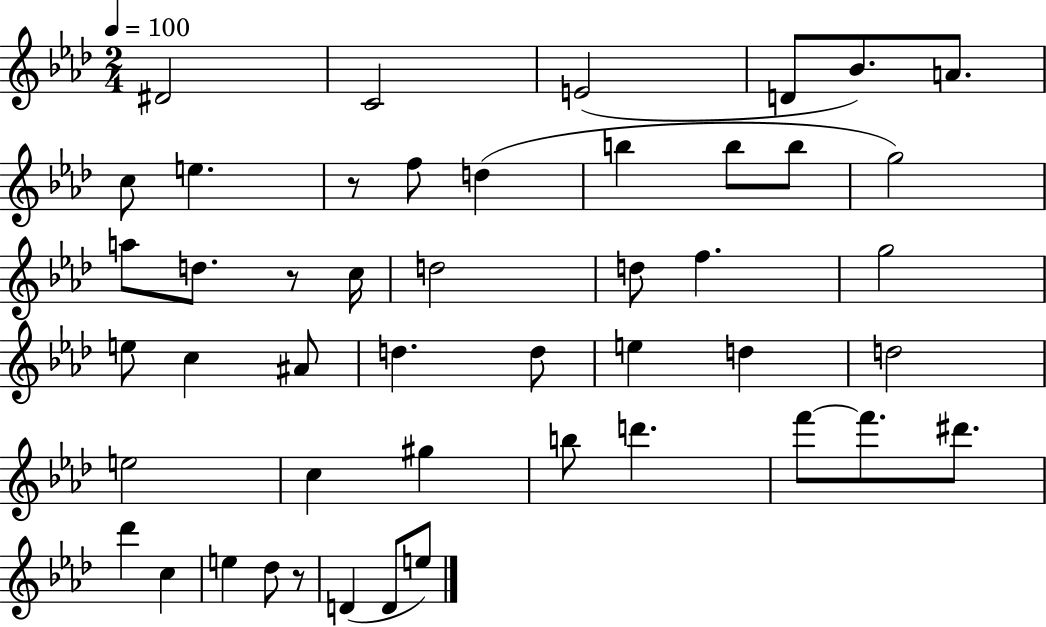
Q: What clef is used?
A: treble